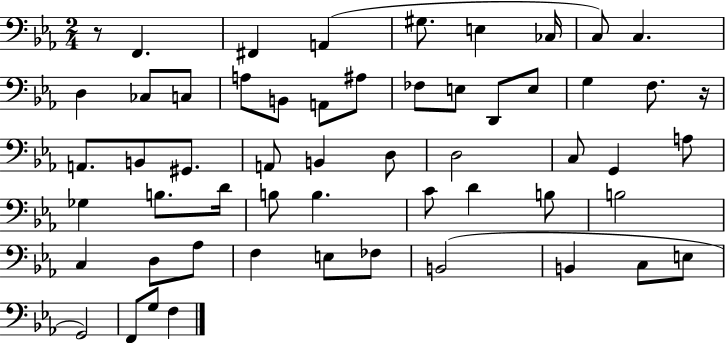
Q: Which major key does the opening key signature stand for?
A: Eb major